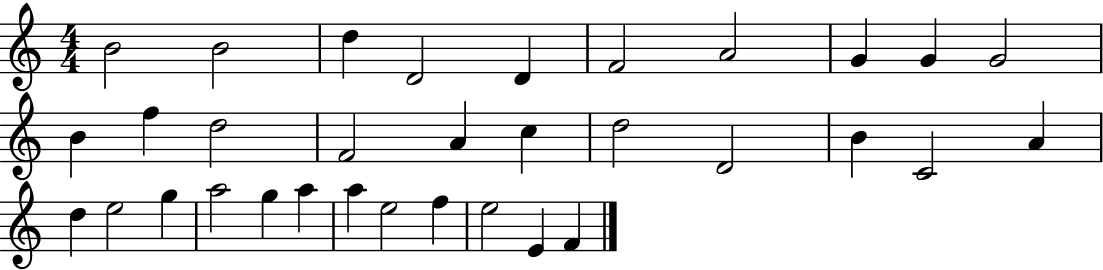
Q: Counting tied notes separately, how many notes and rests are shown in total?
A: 33